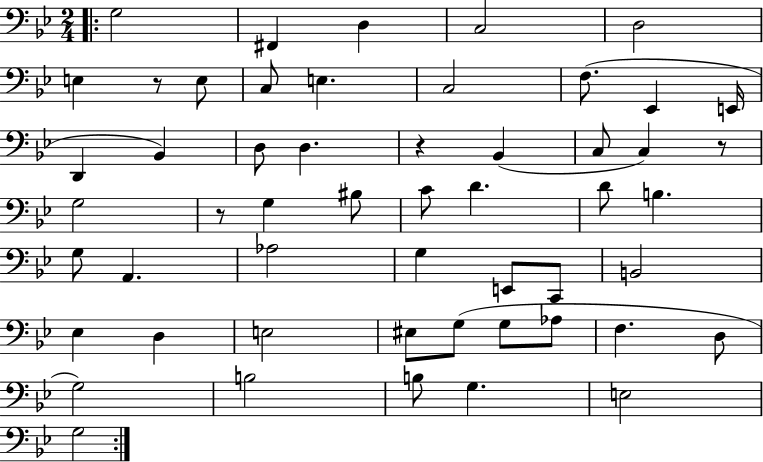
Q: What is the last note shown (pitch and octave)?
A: G3